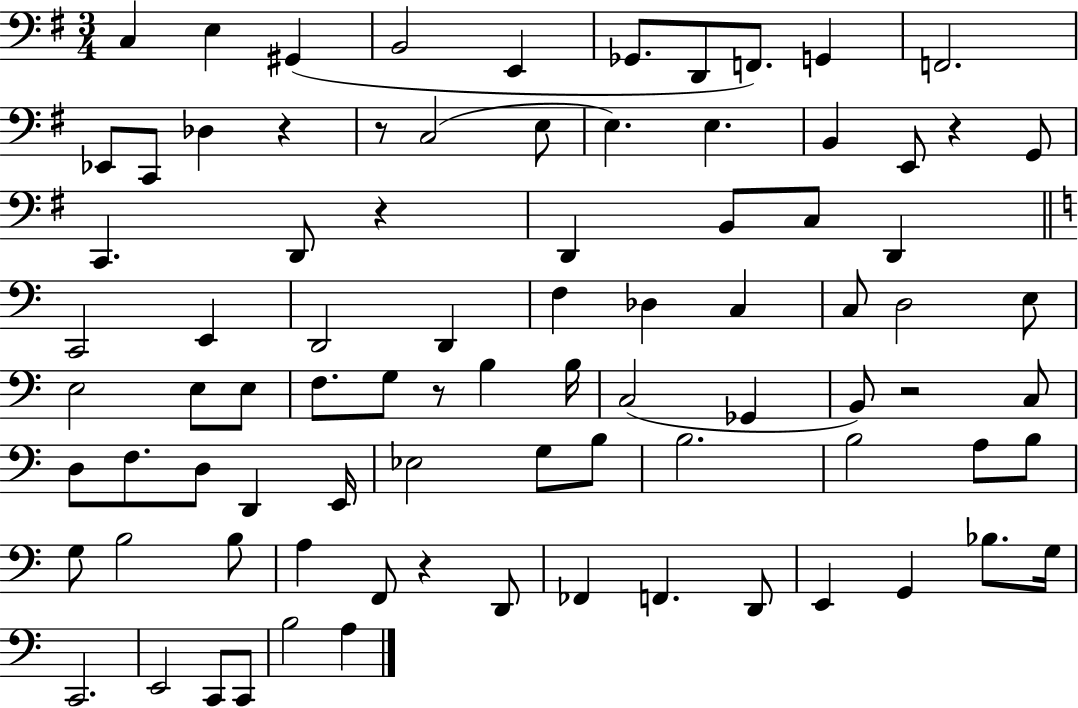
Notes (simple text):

C3/q E3/q G#2/q B2/h E2/q Gb2/e. D2/e F2/e. G2/q F2/h. Eb2/e C2/e Db3/q R/q R/e C3/h E3/e E3/q. E3/q. B2/q E2/e R/q G2/e C2/q. D2/e R/q D2/q B2/e C3/e D2/q C2/h E2/q D2/h D2/q F3/q Db3/q C3/q C3/e D3/h E3/e E3/h E3/e E3/e F3/e. G3/e R/e B3/q B3/s C3/h Gb2/q B2/e R/h C3/e D3/e F3/e. D3/e D2/q E2/s Eb3/h G3/e B3/e B3/h. B3/h A3/e B3/e G3/e B3/h B3/e A3/q F2/e R/q D2/e Fb2/q F2/q. D2/e E2/q G2/q Bb3/e. G3/s C2/h. E2/h C2/e C2/e B3/h A3/q